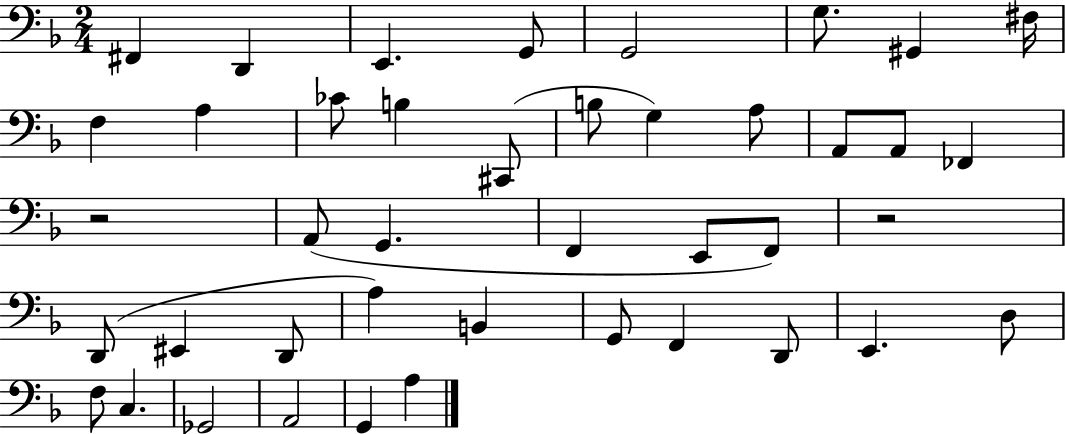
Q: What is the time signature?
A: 2/4